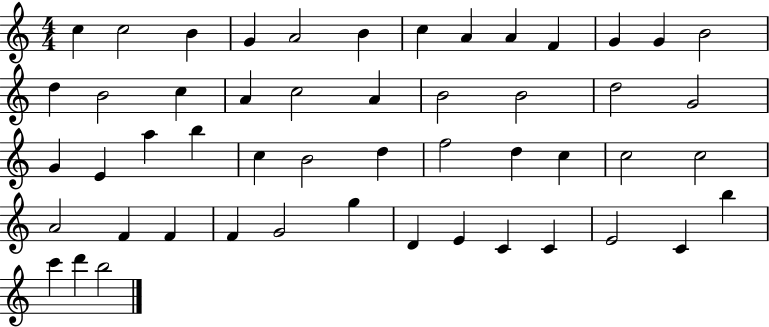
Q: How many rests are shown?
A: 0